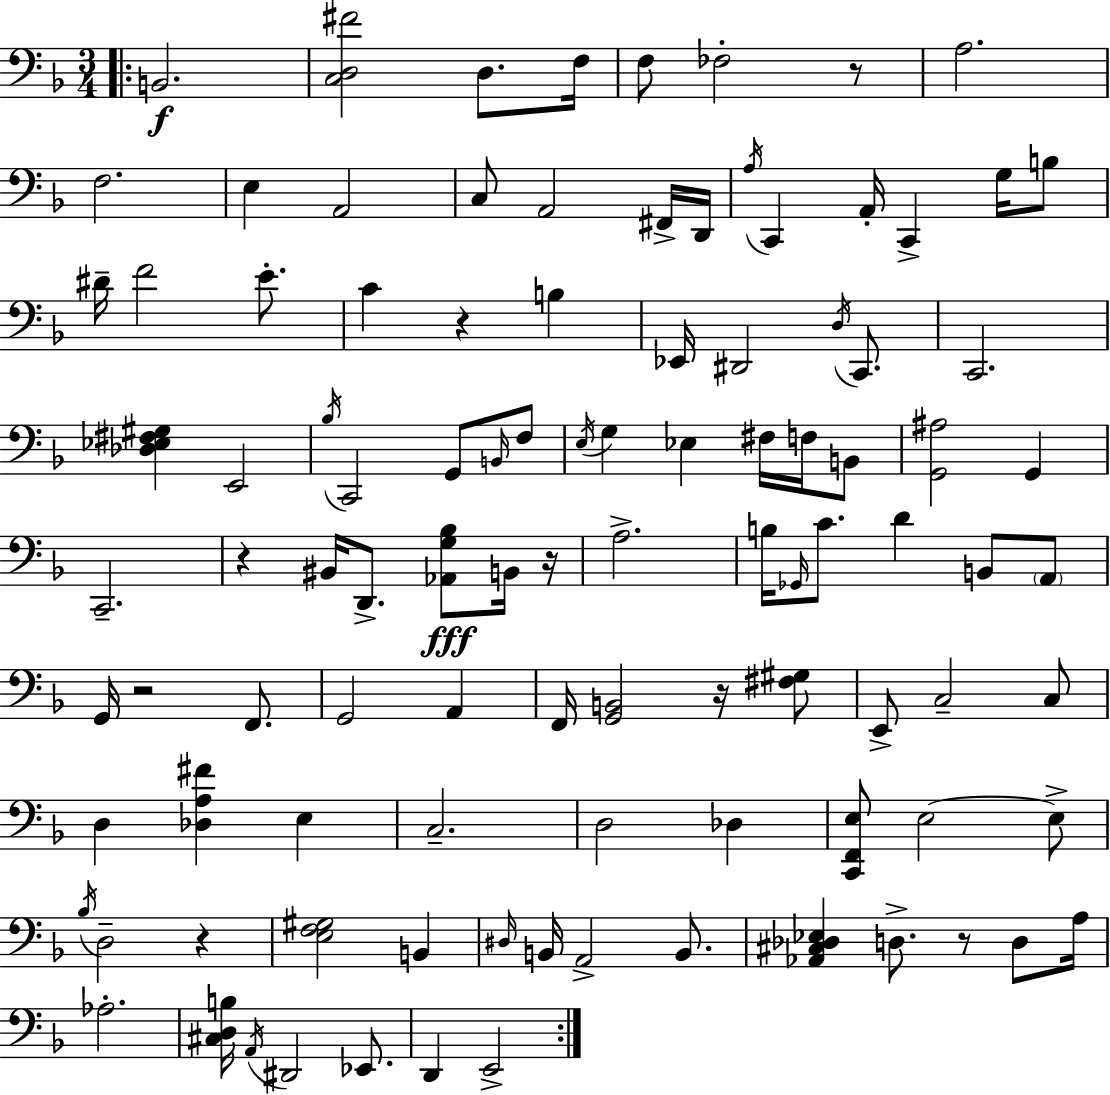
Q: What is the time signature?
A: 3/4